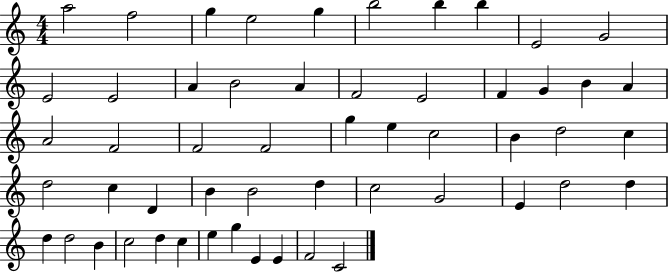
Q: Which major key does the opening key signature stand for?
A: C major